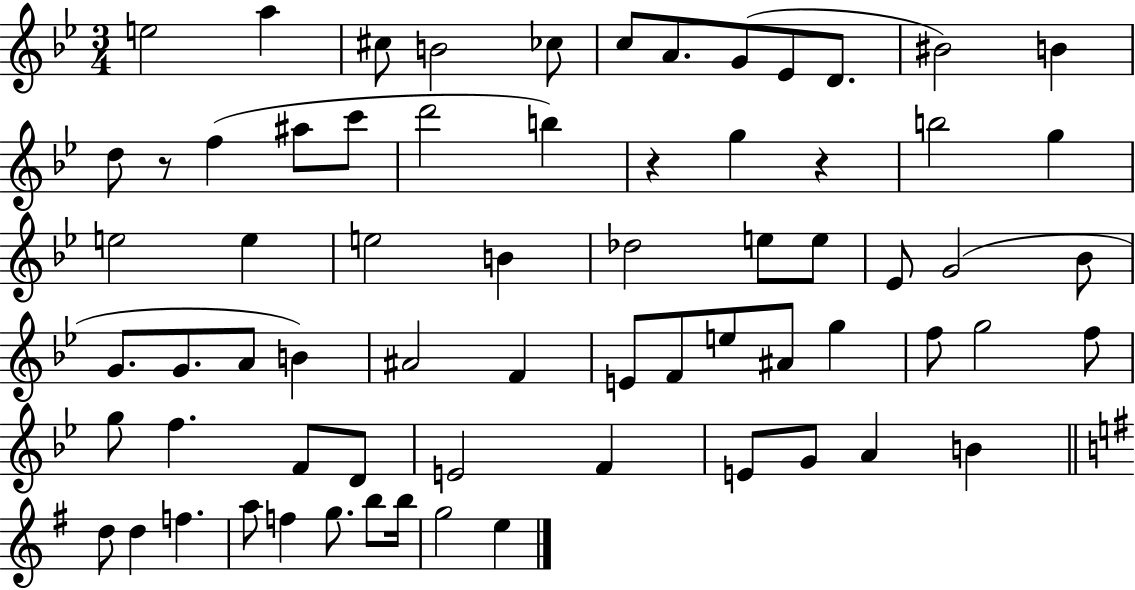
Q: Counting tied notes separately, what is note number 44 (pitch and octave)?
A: G5